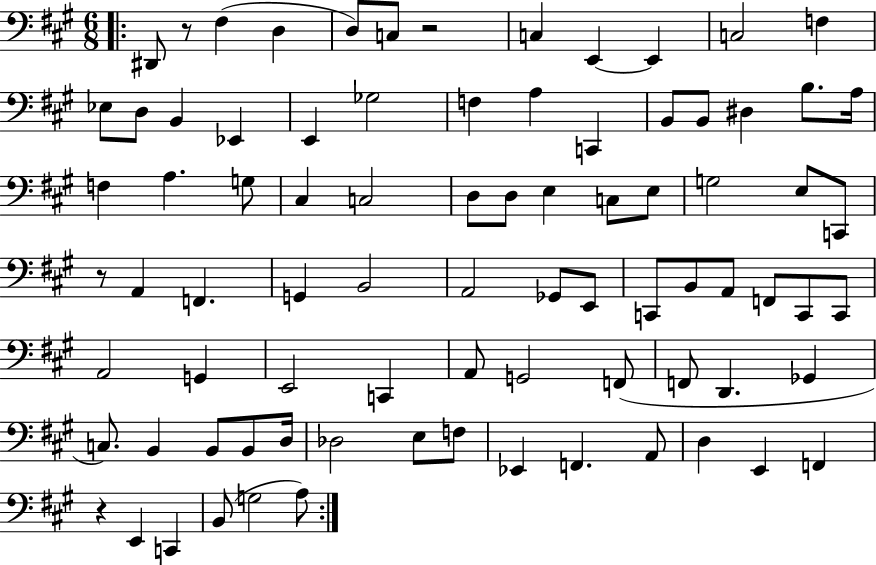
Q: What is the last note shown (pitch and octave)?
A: A3